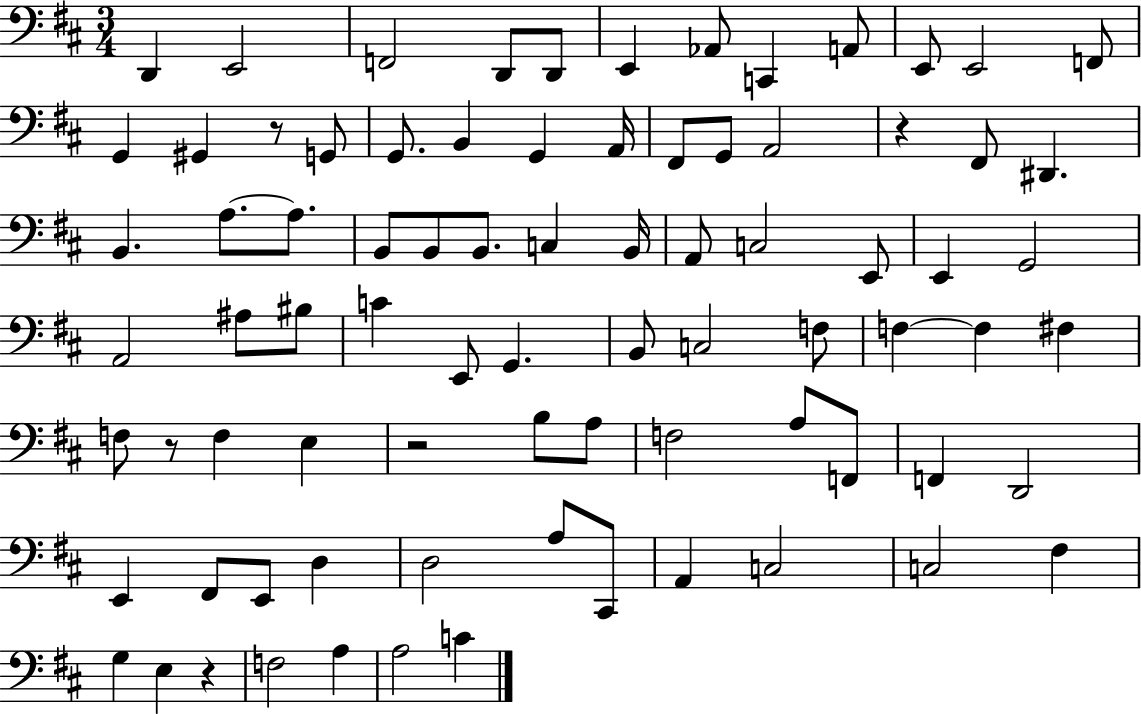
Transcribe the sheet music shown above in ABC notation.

X:1
T:
M:3/4
L:1/8
K:D clef=bass
D,,2 E,,4 | =F,,4 D,, D,, | E,,2 _A,, =C,,2 =A,, | E,, E,,4 =F,, |
G,,2 ^G,,2 z =G,, | G,,3/2 B,,2 G,,2 A,,/2 | F,, G,, A,,4 | z2 F,, ^D,,3 |
B,,3 A,3/2- A,3/2 | B,, B,, B,,3/2 =C,2 B,,/2 | A,, =C,4 E,, | E,,2 G,,4 |
A,,4 ^A, ^B, | =C2 E,, G,,3 | B,, =C,4 =F, | =F,2- =F,2 ^F,2 |
=F, z =F,2 E,2 | z4 B, A, | =F,4 A, =F,, | =F,,2 D,,4 |
E,,2 F,, E,, D,2 | D,4 A, C,, | A,,2 =C,4 | =C,4 F,2 |
G,2 E,2 z2 | =F,4 A,2 | A,4 =C2 |]